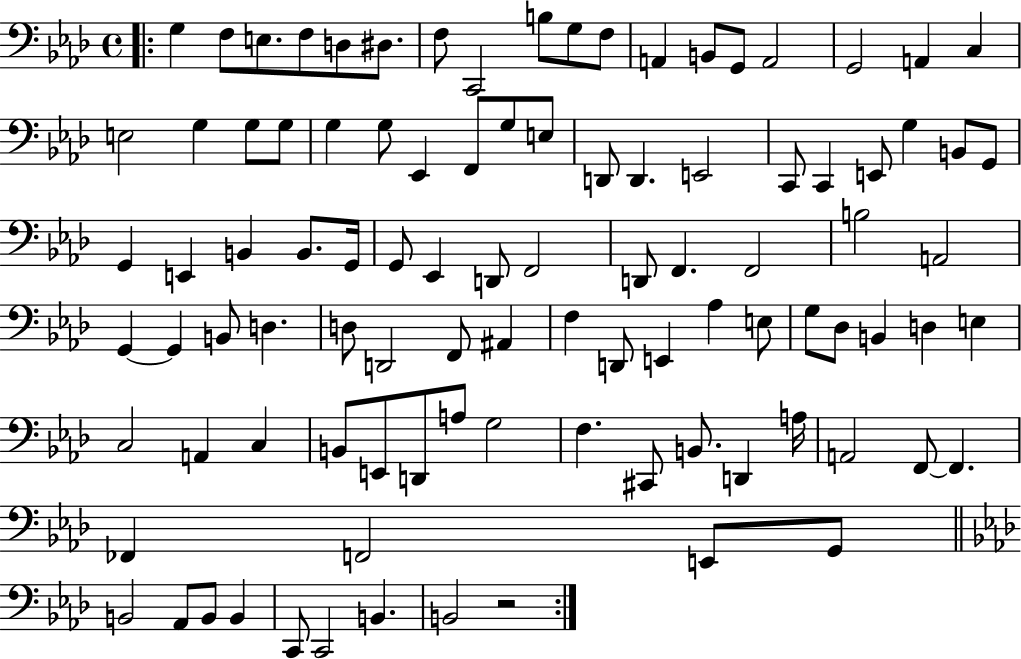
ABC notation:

X:1
T:
M:C
L:1/8
K:Ab clef=bass
|: G,2 F, =E,3/2 F, =D, ^D,3/2 | F, C,,4 =B, G, F, | =A,,2 =B,, G,, =A,,4 | G,,4 =A,,2 C,2 |
=E,4 G,2 G, G, | G,2 G, E,,2 F,, G, =E, | =D,, =D,,3 =E,,4 | C,, C,,2 =E,, G,2 =B,, G,, |
G,,2 =E,,2 =B,,2 =B,,3/2 G,,/2 | G,, E,,2 =D,, F,,4 | =D,, F,,3 F,,4 | =B,4 =A,,4 |
G,,2- G,,2 =B,, =D,3 | =D, =D,,4 F,, ^A,,2 | F,2 =D,, =E,,2 A,2 =E, | G, D, =B,,2 =D,2 =E,2 |
C,4 =A,,2 C,2 | =B,, =E,, =D,, =A, G,4 | F,3 ^C,, =B,,3/2 =D,,2 =A,/2 | =A,,4 F,,- F,,3 |
_F,,2 =F,,4 =E,, G,, ||
K:Ab clef=bass
=B,,4 A,, =B,, =B,,2 | C,, C,,4 =B,,3 | =B,,4 z4 :|